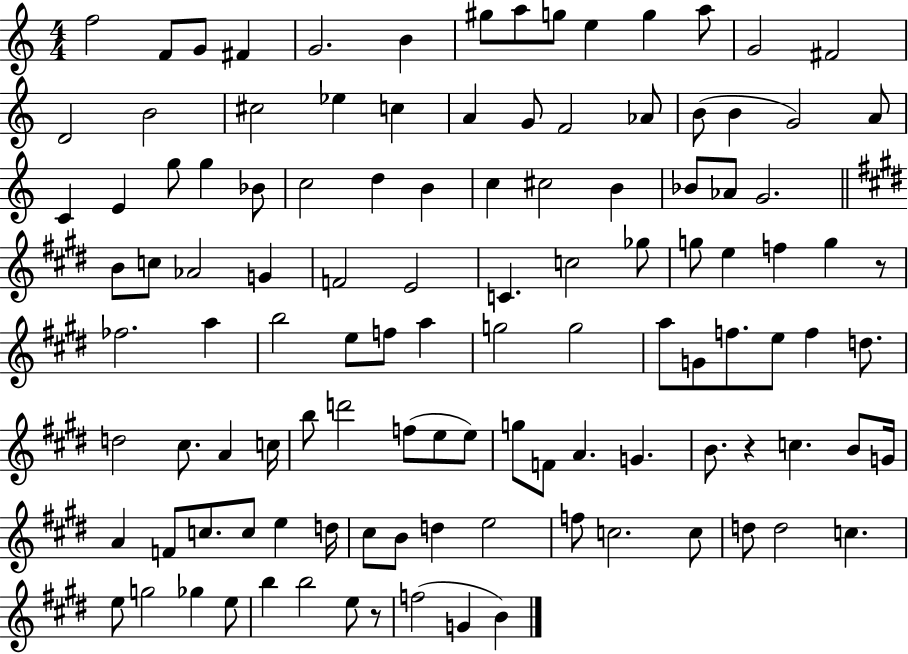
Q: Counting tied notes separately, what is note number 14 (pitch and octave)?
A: F#4